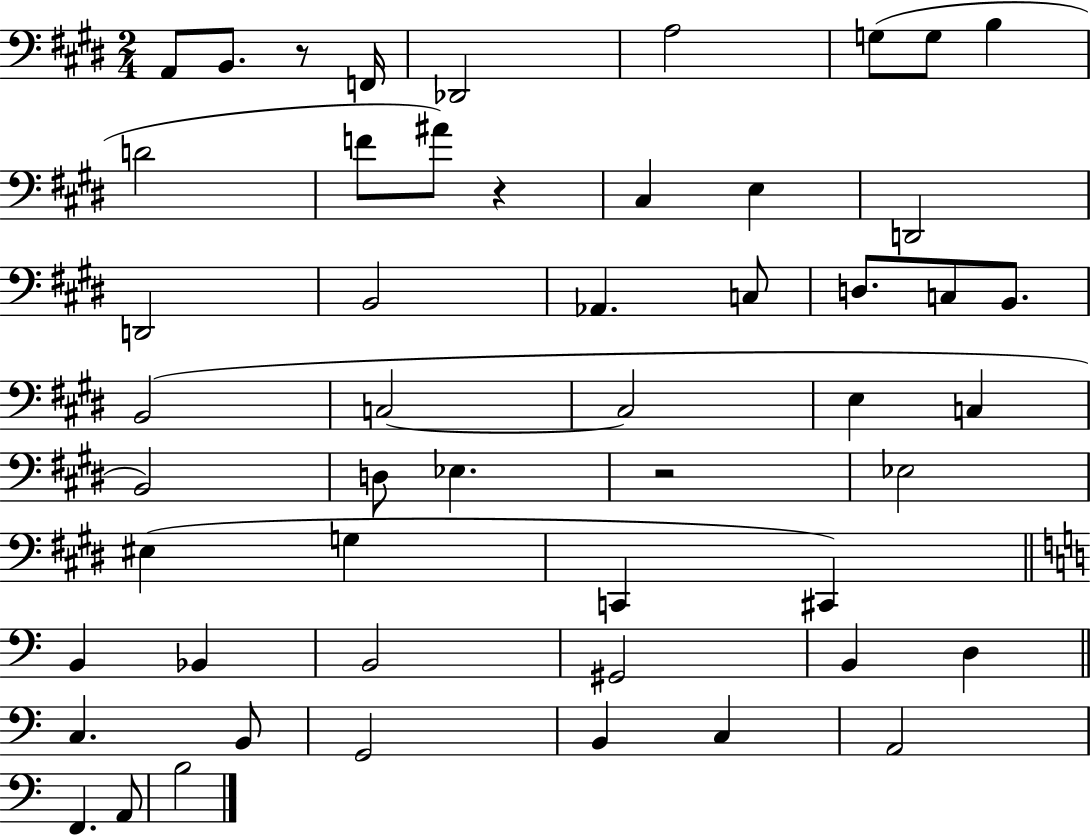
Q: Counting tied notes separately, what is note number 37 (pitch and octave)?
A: B2